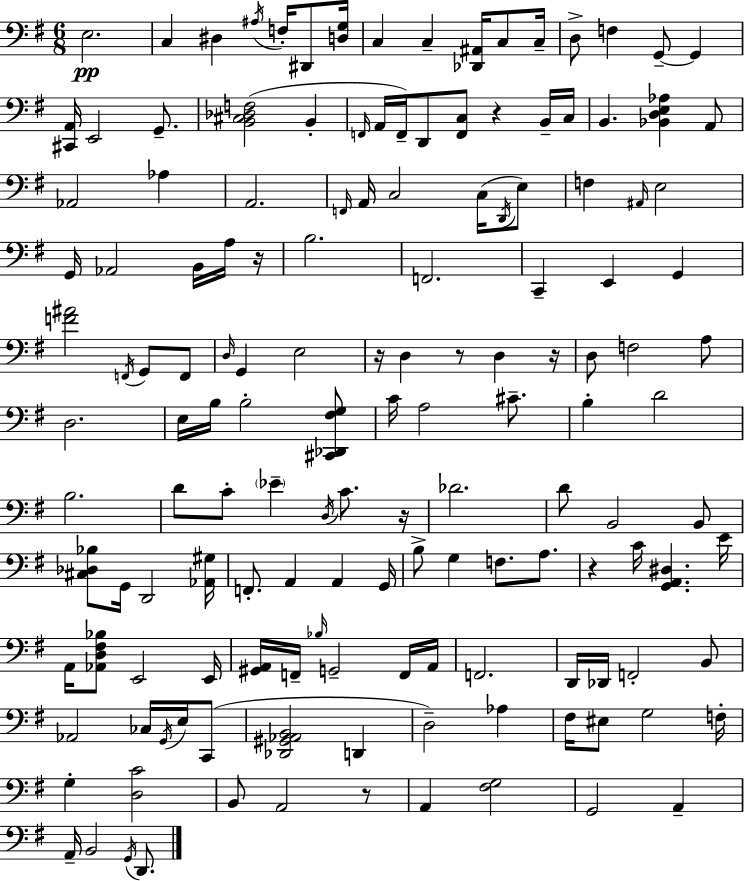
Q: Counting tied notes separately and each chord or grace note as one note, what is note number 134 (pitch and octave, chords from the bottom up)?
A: G2